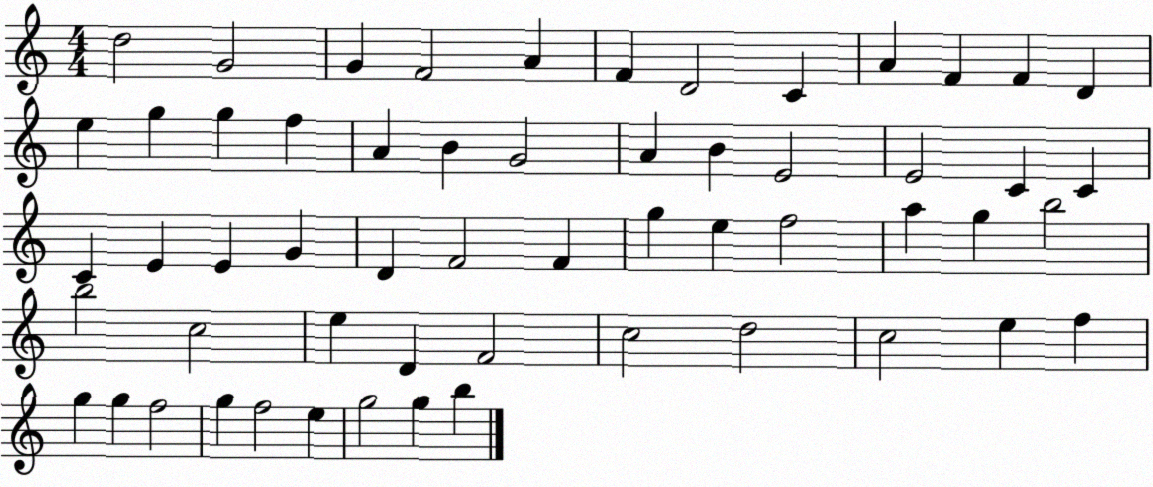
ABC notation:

X:1
T:
M:4/4
L:1/8
K:C
d4 G4 | G2 F4 A2 | F2 D4 C2 | A2 F2 F2 D2 |
e2 g2 g2 f2 | A2 B2 G4 | A2 B2 E4 | E4 C2 C2 |
C2 E2 E2 G2 | D2 F4 F2 | g2 e2 f4 | a2 g2 b4 |
b4 c4 | e2 D2 F4 | c4 d4 | c4 e2 f2 |
g2 g2 f4 | g2 f4 e2 | g4 g2 b2 |]